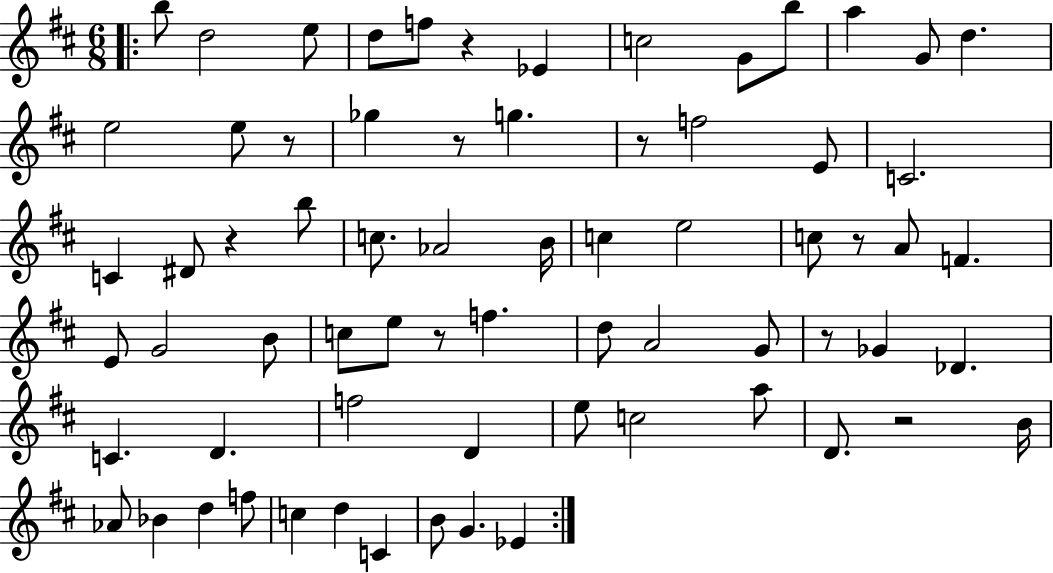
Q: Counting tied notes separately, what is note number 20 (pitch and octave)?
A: C4